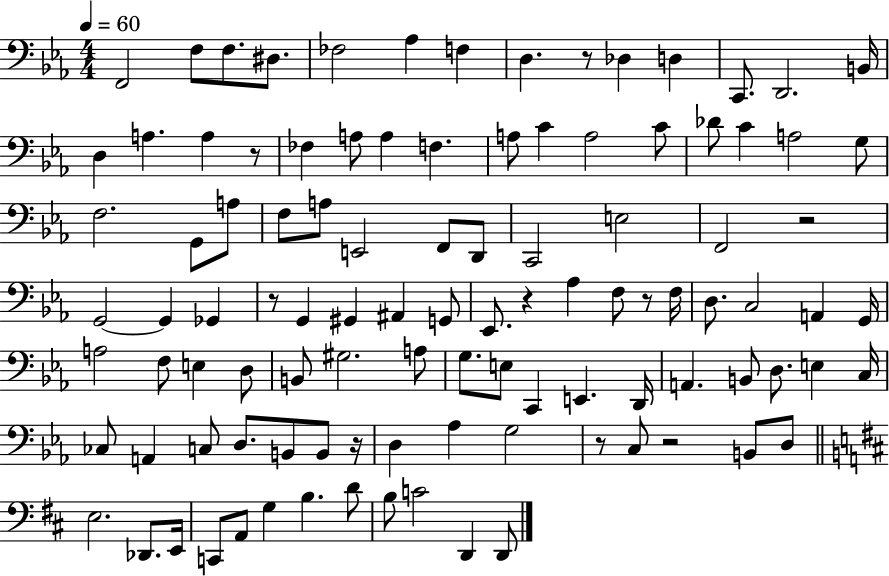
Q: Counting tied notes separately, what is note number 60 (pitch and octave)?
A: G#3